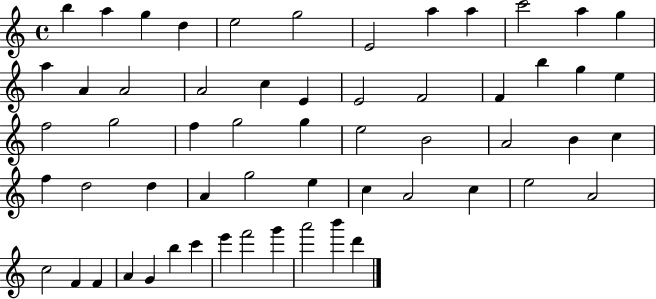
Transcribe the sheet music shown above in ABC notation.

X:1
T:
M:C
L:1/8
K:C
b2 a2 g2 d2 | e4 g4 | E4 a2 a2 | c'4 a2 g2 |
a2 A2 A4 | A4 c2 E2 | E4 F4 | F2 b2 g2 e2 |
f4 g4 | f2 g4 g2 | e4 B4 | A4 B2 c2 |
f2 d4 d2 | A2 g4 e2 | c2 A4 c2 | e4 A4 |
c4 F2 F2 | A2 G2 b2 c'2 | e'2 f'4 g'2 | a'4 b'2 d'2 |]